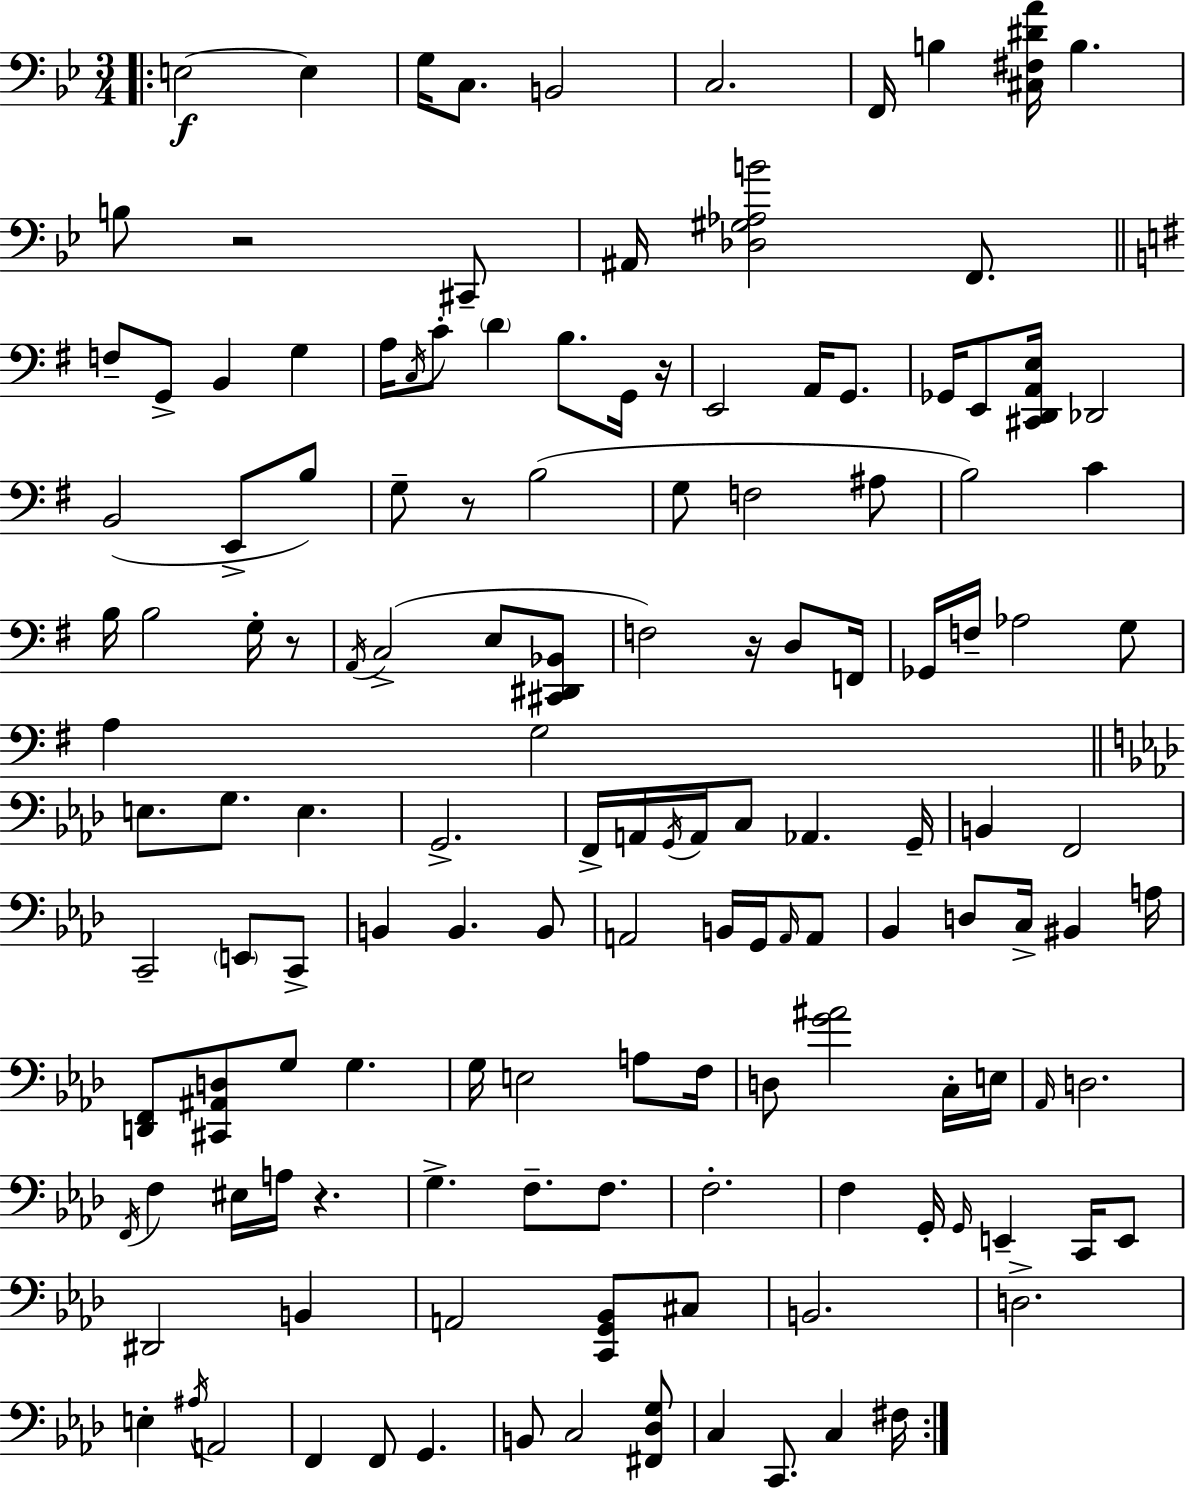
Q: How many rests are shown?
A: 6